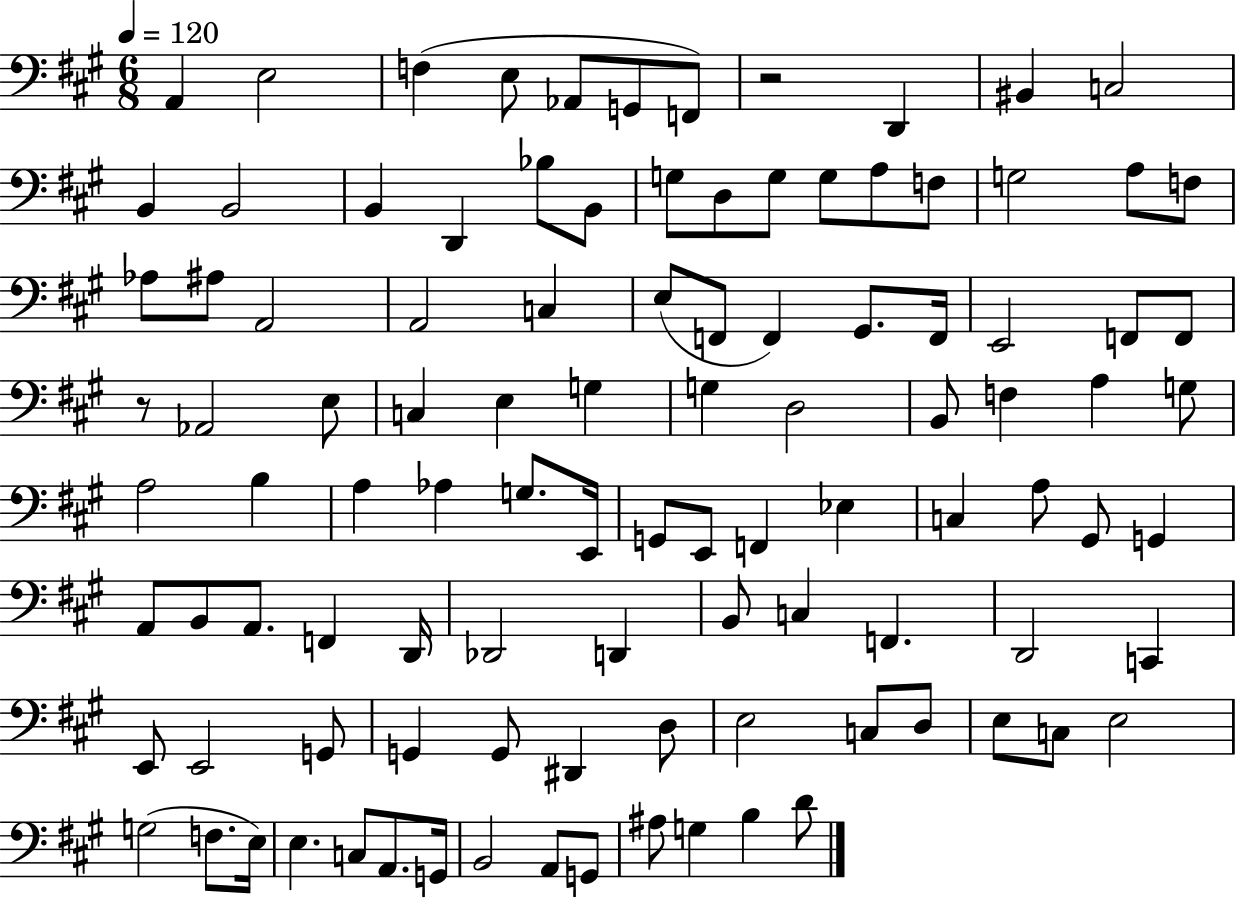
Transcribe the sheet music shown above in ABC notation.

X:1
T:
M:6/8
L:1/8
Q:1/4=120
K:A clef=bass
A,,2 E,4 | (=F,2 E, _A,, =G,, =F,,) | z4 D,,2 | ^B,,2 =C,4 |
B,,2 B,,4 | B,,2 D,,2 _B, =B,, | =G, D, =G, =G, A, =F, | =G,4 A, =F, |
_A, ^A, =A,,4 | A,,4 =C,2 | (E, =F,, =F,,2) G,,3/2 =F,,/2 | E,,4 =F,, =F,, |
z _A,,4 E, | =C,2 E,2 =G,2 | =G,2 D,4 | B,, =F,2 A,2 =G, |
A,4 B,2 | A,2 _A,2 =G,3/2 E,,/2 | =G,, E,, =F,,2 _E,2 | =C,2 A, G,, =G,,2 |
A,, B,, A,,3/2 =F,,2 D,,/2 | _D,,4 =D,,2 | B,, =C,2 =F,,3 | D,,4 =C,,2 |
E,, E,,4 =G,, | =G,,2 =G,, ^D,,2 =D, | E,4 =C, D, | E, =C, E,4 |
(=G,4 =F,3/2 E,/2) | E,3 =C, A,,3/2 =G,,/2 | B,,4 A,, =G,, | ^A, =G,2 B,2 D |]